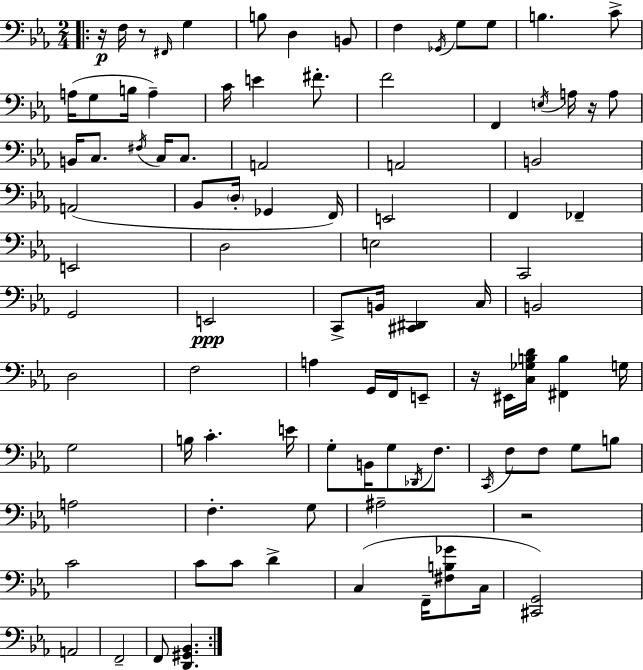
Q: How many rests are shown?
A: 5